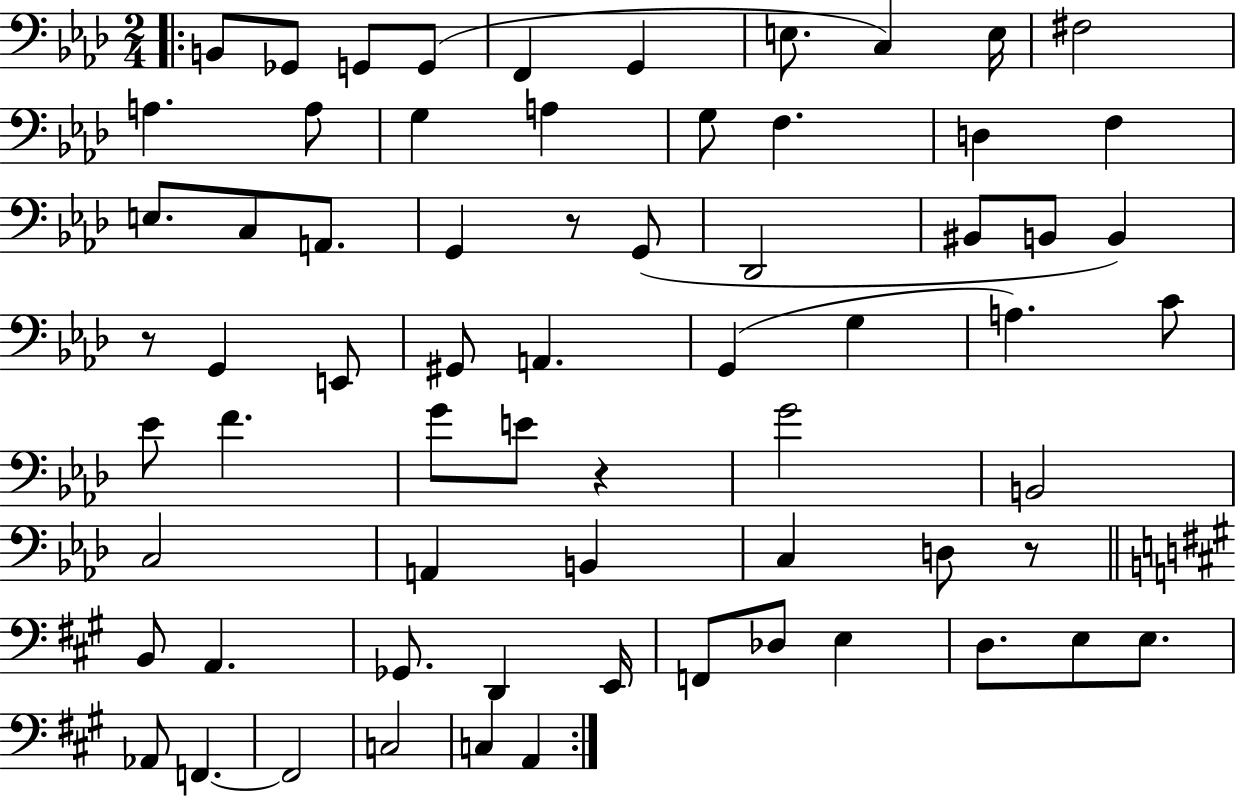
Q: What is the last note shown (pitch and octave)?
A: A2